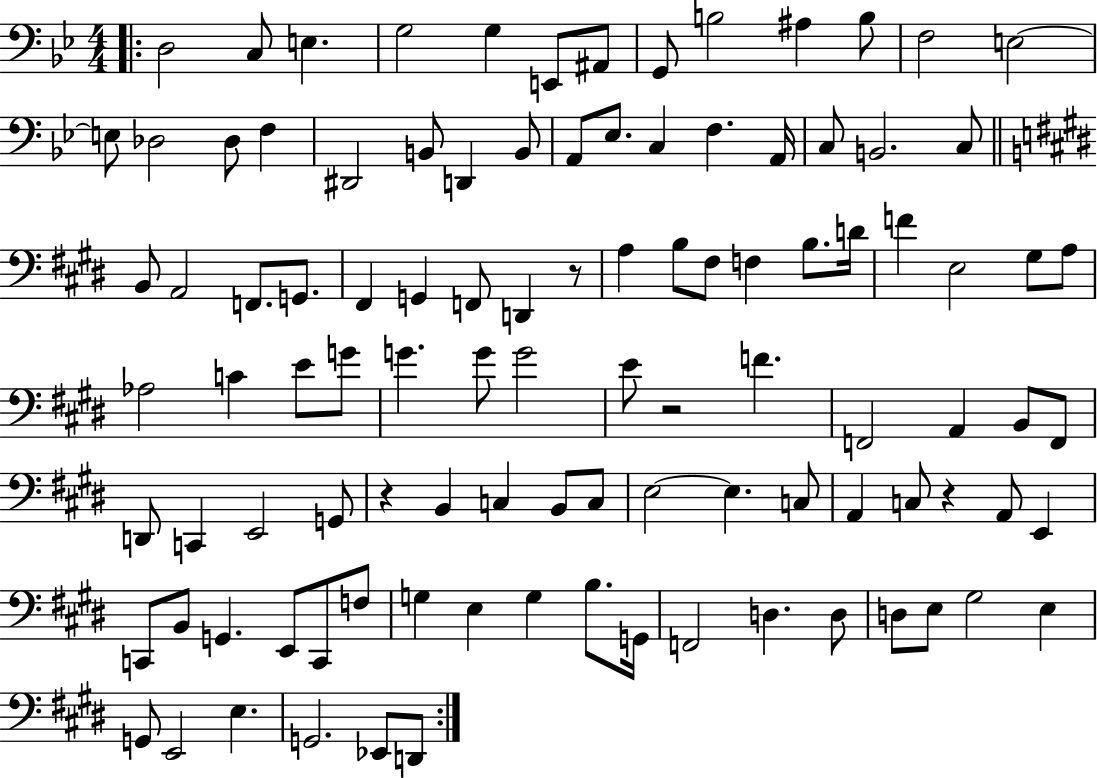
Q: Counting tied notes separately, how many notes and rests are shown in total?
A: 103